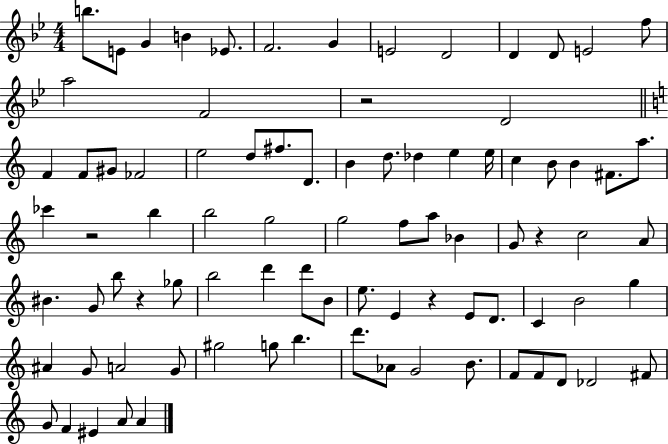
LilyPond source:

{
  \clef treble
  \numericTimeSignature
  \time 4/4
  \key bes \major
  b''8. e'8 g'4 b'4 ees'8. | f'2. g'4 | e'2 d'2 | d'4 d'8 e'2 f''8 | \break a''2 f'2 | r2 d'2 | \bar "||" \break \key c \major f'4 f'8 gis'8 fes'2 | e''2 d''8 fis''8. d'8. | b'4 d''8. des''4 e''4 e''16 | c''4 b'8 b'4 fis'8. a''8. | \break ces'''4 r2 b''4 | b''2 g''2 | g''2 f''8 a''8 bes'4 | g'8 r4 c''2 a'8 | \break bis'4. g'8 b''8 r4 ges''8 | b''2 d'''4 d'''8 b'8 | e''8. e'4 r4 e'8 d'8. | c'4 b'2 g''4 | \break ais'4 g'8 a'2 g'8 | gis''2 g''8 b''4. | d'''8. aes'8 g'2 b'8. | f'8 f'8 d'8 des'2 fis'8 | \break g'8 f'4 eis'4 a'8 a'4 | \bar "|."
}